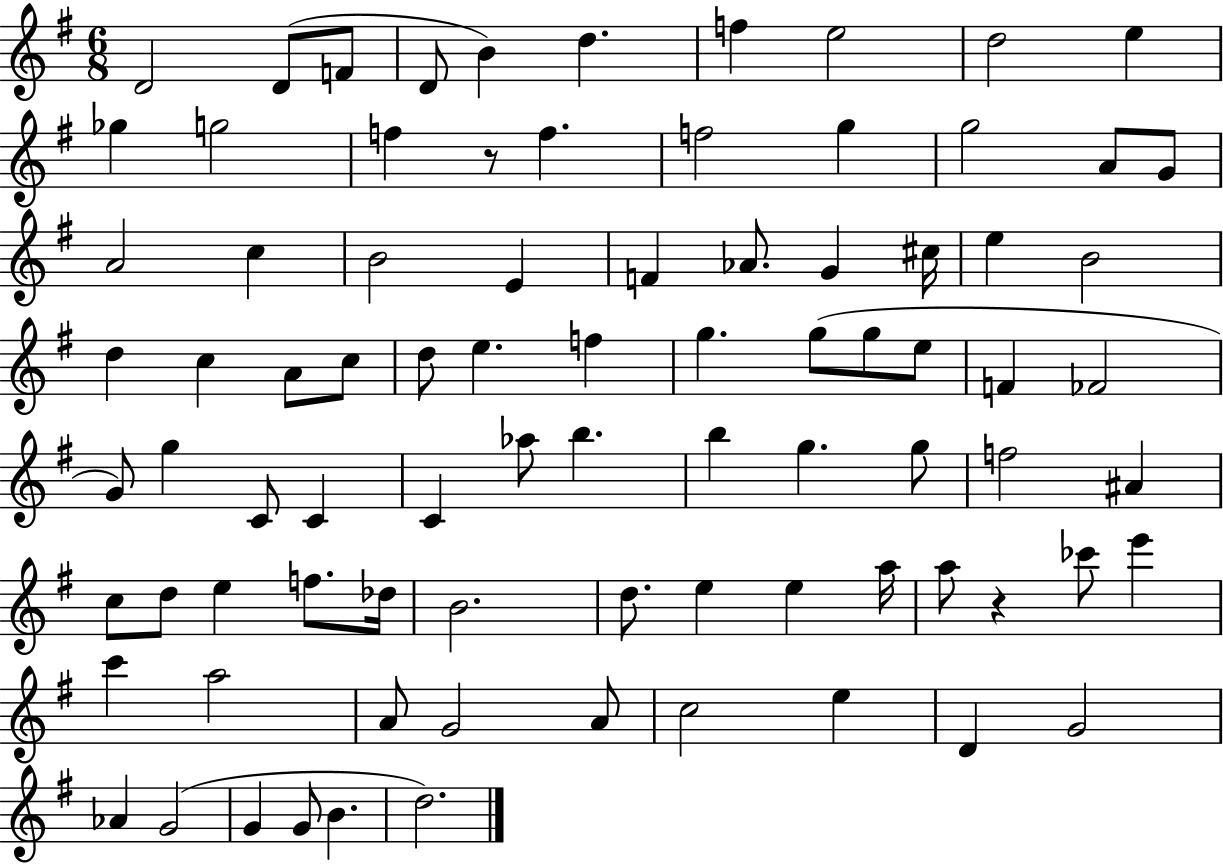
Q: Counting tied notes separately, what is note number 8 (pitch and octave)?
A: E5